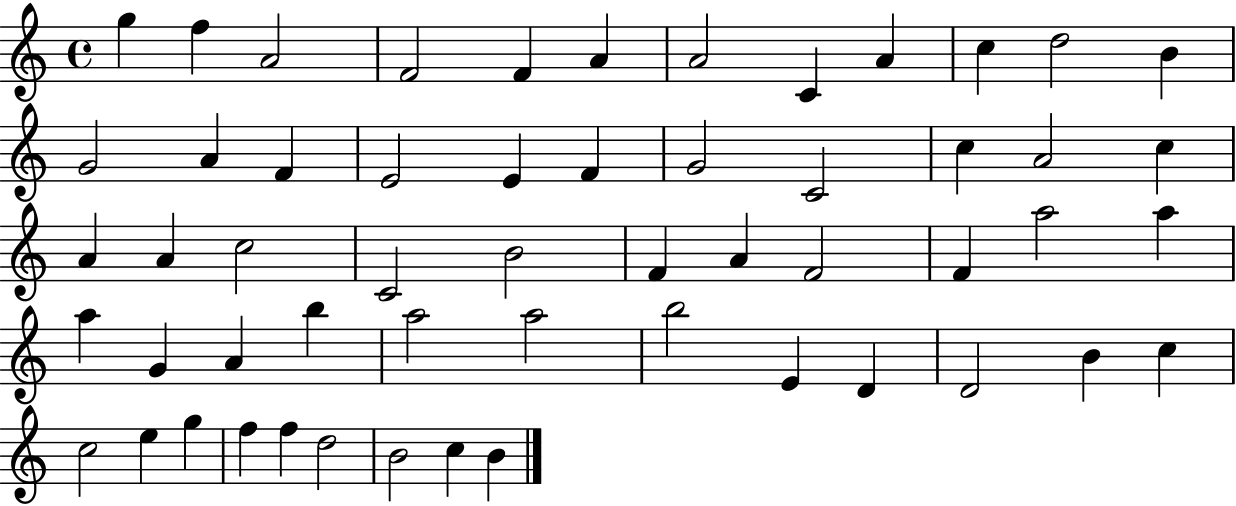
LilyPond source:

{
  \clef treble
  \time 4/4
  \defaultTimeSignature
  \key c \major
  g''4 f''4 a'2 | f'2 f'4 a'4 | a'2 c'4 a'4 | c''4 d''2 b'4 | \break g'2 a'4 f'4 | e'2 e'4 f'4 | g'2 c'2 | c''4 a'2 c''4 | \break a'4 a'4 c''2 | c'2 b'2 | f'4 a'4 f'2 | f'4 a''2 a''4 | \break a''4 g'4 a'4 b''4 | a''2 a''2 | b''2 e'4 d'4 | d'2 b'4 c''4 | \break c''2 e''4 g''4 | f''4 f''4 d''2 | b'2 c''4 b'4 | \bar "|."
}